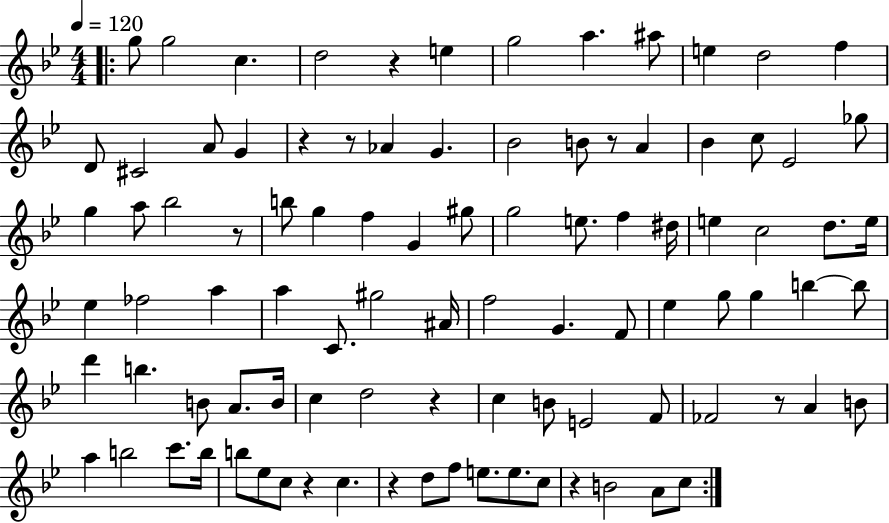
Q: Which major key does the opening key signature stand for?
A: Bb major